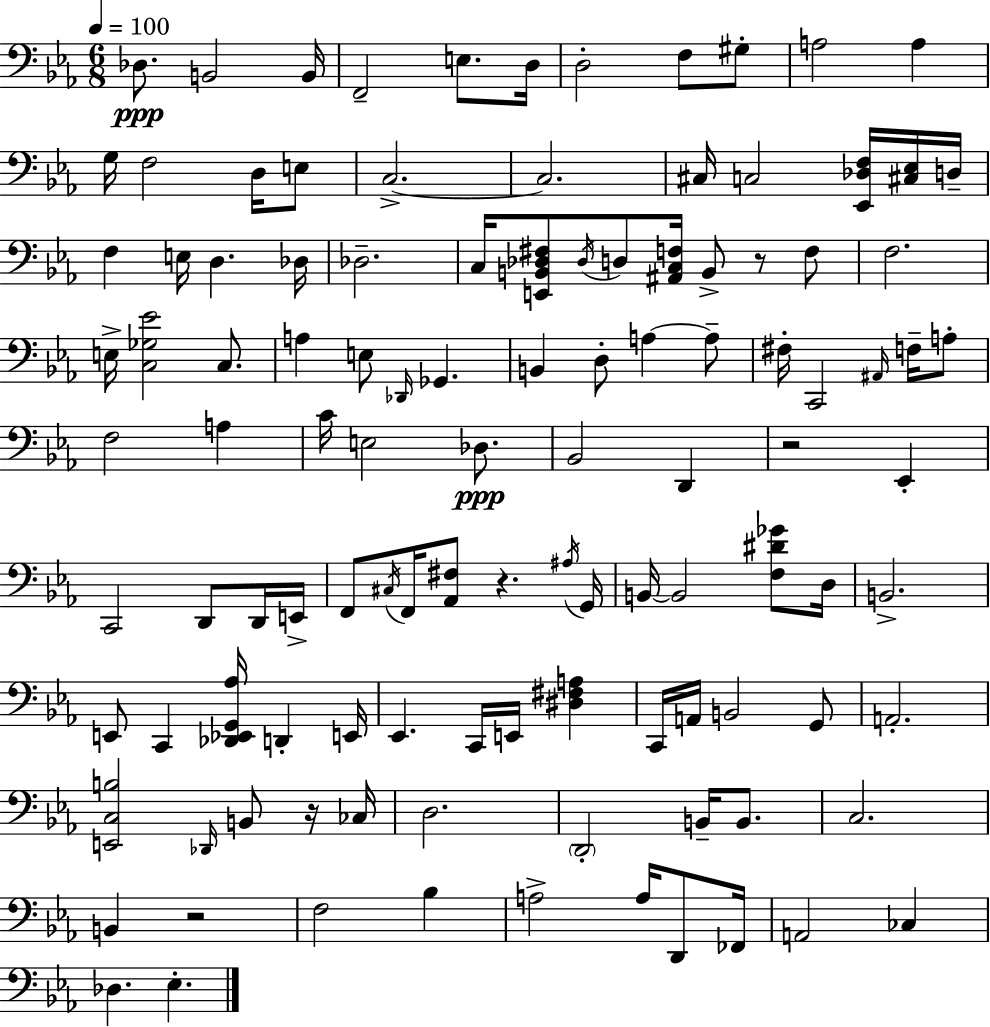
{
  \clef bass
  \numericTimeSignature
  \time 6/8
  \key c \minor
  \tempo 4 = 100
  des8.\ppp b,2 b,16 | f,2-- e8. d16 | d2-. f8 gis8-. | a2 a4 | \break g16 f2 d16 e8 | c2.->~ | c2. | cis16 c2 <ees, des f>16 <cis ees>16 d16-- | \break f4 e16 d4. des16 | des2.-- | c16 <e, b, des fis>8 \acciaccatura { des16 } d8 <ais, c f>16 b,8-> r8 f8 | f2. | \break e16-> <c ges ees'>2 c8. | a4 e8 \grace { des,16 } ges,4. | b,4 d8-. a4~ a8-- | fis16-. c,2 \grace { ais,16 } f16-- a8-. | \break f2 a4 | c'16 e2 des8.\ppp | bes,2 d,4 | r2 ees,4-. | \break c,2 d,8 d,16 e,16-> | f,8 \acciaccatura { cis16 } f,16 <aes, fis>8 r4. \acciaccatura { ais16 } g,16 | b,16~ b,2 <f dis' ges'>8 d16 | b,2.-> | \break e,8 c,4 <des, ees, g, aes>16 d,4-. e,16 | ees,4. c,16 e,16 <dis fis a>4 | c,16 a,16 b,2 g,8 | a,2.-. | \break <e, c b>2 \grace { des,16 } b,8 r16 ces16 | d2. | \parenthesize d,2-. b,16-- b,8. | c2. | \break b,4 r2 | f2 bes4 | a2-> a16 d,8 fes,16 | a,2 ces4 | \break des4. ees4.-. | \bar "|."
}